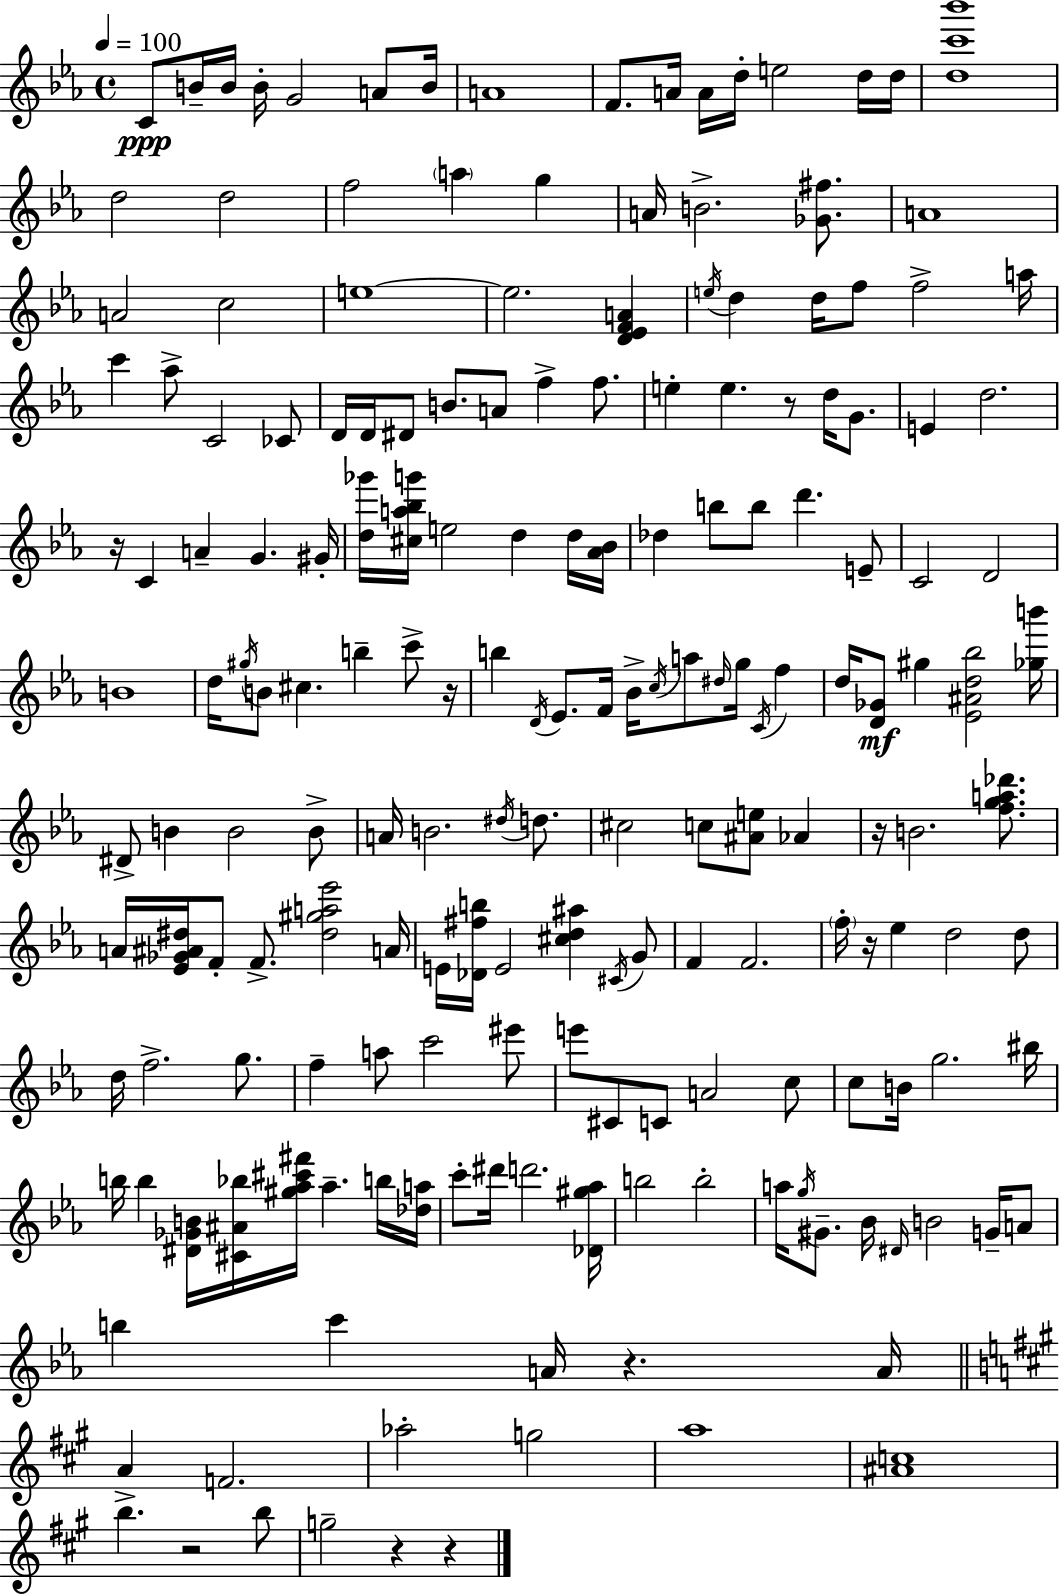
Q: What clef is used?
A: treble